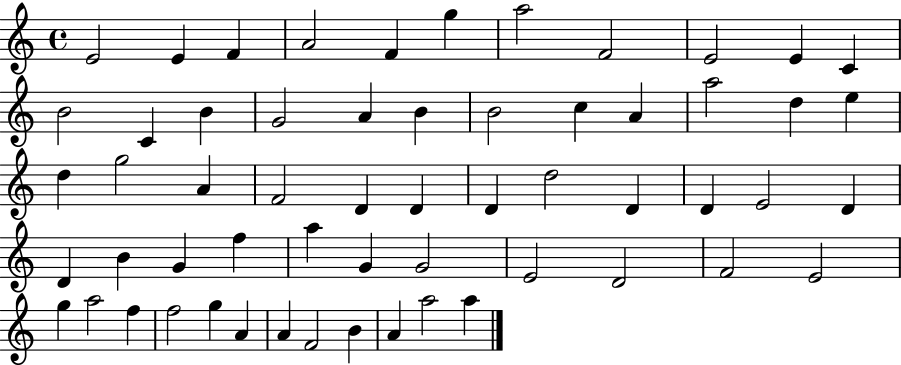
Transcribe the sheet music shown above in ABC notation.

X:1
T:
M:C
L:1/8
K:C
E4 E2 F2 | A4 F2 g2 | a4 F4 | E4 E2 C2 |
B4 C2 B2 | G4 A2 B2 | B4 c2 A2 | a4 d2 e2 |
d2 g4 A2 | F4 D2 D2 | D2 d4 D2 | D2 E4 D2 |
D2 B2 G2 f2 | a2 G2 G4 | E4 D4 | F4 E4 |
g2 a4 f2 | f4 g2 A2 | A2 F4 B2 | A2 a4 a2 |]